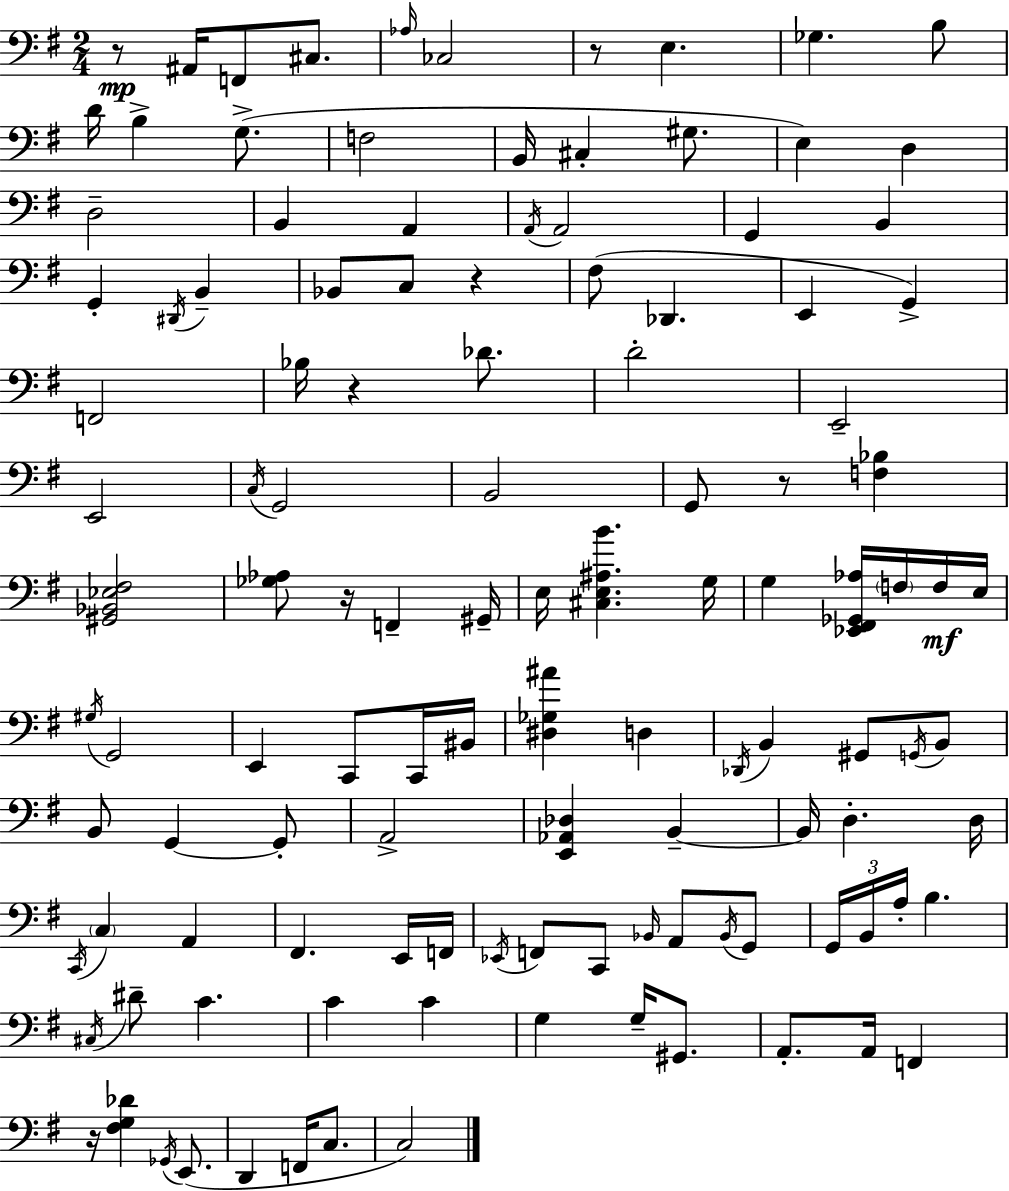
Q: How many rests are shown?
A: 7